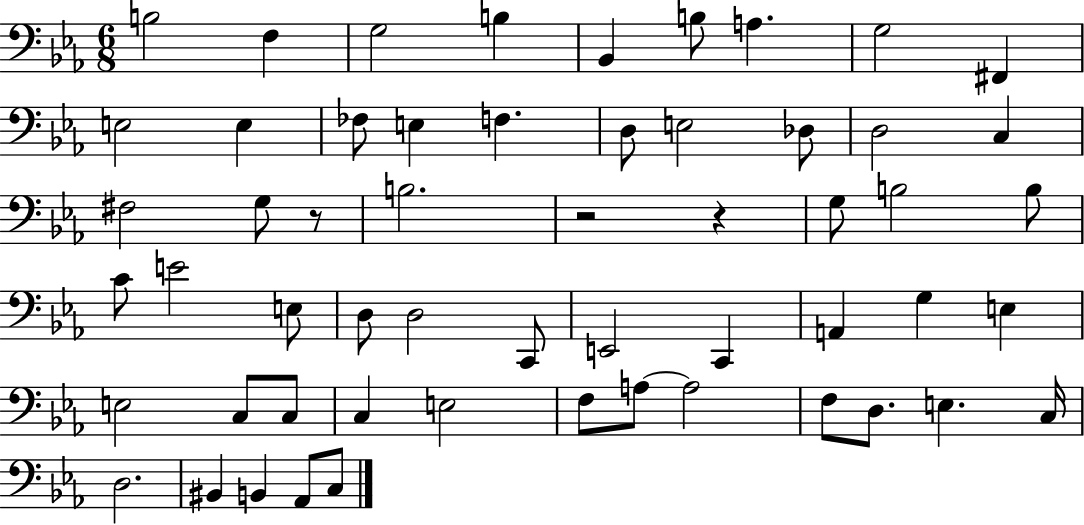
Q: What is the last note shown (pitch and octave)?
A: C3